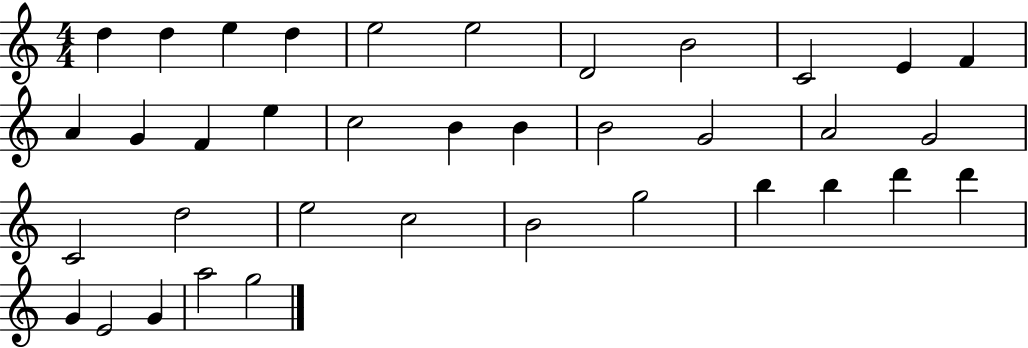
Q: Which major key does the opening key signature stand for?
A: C major